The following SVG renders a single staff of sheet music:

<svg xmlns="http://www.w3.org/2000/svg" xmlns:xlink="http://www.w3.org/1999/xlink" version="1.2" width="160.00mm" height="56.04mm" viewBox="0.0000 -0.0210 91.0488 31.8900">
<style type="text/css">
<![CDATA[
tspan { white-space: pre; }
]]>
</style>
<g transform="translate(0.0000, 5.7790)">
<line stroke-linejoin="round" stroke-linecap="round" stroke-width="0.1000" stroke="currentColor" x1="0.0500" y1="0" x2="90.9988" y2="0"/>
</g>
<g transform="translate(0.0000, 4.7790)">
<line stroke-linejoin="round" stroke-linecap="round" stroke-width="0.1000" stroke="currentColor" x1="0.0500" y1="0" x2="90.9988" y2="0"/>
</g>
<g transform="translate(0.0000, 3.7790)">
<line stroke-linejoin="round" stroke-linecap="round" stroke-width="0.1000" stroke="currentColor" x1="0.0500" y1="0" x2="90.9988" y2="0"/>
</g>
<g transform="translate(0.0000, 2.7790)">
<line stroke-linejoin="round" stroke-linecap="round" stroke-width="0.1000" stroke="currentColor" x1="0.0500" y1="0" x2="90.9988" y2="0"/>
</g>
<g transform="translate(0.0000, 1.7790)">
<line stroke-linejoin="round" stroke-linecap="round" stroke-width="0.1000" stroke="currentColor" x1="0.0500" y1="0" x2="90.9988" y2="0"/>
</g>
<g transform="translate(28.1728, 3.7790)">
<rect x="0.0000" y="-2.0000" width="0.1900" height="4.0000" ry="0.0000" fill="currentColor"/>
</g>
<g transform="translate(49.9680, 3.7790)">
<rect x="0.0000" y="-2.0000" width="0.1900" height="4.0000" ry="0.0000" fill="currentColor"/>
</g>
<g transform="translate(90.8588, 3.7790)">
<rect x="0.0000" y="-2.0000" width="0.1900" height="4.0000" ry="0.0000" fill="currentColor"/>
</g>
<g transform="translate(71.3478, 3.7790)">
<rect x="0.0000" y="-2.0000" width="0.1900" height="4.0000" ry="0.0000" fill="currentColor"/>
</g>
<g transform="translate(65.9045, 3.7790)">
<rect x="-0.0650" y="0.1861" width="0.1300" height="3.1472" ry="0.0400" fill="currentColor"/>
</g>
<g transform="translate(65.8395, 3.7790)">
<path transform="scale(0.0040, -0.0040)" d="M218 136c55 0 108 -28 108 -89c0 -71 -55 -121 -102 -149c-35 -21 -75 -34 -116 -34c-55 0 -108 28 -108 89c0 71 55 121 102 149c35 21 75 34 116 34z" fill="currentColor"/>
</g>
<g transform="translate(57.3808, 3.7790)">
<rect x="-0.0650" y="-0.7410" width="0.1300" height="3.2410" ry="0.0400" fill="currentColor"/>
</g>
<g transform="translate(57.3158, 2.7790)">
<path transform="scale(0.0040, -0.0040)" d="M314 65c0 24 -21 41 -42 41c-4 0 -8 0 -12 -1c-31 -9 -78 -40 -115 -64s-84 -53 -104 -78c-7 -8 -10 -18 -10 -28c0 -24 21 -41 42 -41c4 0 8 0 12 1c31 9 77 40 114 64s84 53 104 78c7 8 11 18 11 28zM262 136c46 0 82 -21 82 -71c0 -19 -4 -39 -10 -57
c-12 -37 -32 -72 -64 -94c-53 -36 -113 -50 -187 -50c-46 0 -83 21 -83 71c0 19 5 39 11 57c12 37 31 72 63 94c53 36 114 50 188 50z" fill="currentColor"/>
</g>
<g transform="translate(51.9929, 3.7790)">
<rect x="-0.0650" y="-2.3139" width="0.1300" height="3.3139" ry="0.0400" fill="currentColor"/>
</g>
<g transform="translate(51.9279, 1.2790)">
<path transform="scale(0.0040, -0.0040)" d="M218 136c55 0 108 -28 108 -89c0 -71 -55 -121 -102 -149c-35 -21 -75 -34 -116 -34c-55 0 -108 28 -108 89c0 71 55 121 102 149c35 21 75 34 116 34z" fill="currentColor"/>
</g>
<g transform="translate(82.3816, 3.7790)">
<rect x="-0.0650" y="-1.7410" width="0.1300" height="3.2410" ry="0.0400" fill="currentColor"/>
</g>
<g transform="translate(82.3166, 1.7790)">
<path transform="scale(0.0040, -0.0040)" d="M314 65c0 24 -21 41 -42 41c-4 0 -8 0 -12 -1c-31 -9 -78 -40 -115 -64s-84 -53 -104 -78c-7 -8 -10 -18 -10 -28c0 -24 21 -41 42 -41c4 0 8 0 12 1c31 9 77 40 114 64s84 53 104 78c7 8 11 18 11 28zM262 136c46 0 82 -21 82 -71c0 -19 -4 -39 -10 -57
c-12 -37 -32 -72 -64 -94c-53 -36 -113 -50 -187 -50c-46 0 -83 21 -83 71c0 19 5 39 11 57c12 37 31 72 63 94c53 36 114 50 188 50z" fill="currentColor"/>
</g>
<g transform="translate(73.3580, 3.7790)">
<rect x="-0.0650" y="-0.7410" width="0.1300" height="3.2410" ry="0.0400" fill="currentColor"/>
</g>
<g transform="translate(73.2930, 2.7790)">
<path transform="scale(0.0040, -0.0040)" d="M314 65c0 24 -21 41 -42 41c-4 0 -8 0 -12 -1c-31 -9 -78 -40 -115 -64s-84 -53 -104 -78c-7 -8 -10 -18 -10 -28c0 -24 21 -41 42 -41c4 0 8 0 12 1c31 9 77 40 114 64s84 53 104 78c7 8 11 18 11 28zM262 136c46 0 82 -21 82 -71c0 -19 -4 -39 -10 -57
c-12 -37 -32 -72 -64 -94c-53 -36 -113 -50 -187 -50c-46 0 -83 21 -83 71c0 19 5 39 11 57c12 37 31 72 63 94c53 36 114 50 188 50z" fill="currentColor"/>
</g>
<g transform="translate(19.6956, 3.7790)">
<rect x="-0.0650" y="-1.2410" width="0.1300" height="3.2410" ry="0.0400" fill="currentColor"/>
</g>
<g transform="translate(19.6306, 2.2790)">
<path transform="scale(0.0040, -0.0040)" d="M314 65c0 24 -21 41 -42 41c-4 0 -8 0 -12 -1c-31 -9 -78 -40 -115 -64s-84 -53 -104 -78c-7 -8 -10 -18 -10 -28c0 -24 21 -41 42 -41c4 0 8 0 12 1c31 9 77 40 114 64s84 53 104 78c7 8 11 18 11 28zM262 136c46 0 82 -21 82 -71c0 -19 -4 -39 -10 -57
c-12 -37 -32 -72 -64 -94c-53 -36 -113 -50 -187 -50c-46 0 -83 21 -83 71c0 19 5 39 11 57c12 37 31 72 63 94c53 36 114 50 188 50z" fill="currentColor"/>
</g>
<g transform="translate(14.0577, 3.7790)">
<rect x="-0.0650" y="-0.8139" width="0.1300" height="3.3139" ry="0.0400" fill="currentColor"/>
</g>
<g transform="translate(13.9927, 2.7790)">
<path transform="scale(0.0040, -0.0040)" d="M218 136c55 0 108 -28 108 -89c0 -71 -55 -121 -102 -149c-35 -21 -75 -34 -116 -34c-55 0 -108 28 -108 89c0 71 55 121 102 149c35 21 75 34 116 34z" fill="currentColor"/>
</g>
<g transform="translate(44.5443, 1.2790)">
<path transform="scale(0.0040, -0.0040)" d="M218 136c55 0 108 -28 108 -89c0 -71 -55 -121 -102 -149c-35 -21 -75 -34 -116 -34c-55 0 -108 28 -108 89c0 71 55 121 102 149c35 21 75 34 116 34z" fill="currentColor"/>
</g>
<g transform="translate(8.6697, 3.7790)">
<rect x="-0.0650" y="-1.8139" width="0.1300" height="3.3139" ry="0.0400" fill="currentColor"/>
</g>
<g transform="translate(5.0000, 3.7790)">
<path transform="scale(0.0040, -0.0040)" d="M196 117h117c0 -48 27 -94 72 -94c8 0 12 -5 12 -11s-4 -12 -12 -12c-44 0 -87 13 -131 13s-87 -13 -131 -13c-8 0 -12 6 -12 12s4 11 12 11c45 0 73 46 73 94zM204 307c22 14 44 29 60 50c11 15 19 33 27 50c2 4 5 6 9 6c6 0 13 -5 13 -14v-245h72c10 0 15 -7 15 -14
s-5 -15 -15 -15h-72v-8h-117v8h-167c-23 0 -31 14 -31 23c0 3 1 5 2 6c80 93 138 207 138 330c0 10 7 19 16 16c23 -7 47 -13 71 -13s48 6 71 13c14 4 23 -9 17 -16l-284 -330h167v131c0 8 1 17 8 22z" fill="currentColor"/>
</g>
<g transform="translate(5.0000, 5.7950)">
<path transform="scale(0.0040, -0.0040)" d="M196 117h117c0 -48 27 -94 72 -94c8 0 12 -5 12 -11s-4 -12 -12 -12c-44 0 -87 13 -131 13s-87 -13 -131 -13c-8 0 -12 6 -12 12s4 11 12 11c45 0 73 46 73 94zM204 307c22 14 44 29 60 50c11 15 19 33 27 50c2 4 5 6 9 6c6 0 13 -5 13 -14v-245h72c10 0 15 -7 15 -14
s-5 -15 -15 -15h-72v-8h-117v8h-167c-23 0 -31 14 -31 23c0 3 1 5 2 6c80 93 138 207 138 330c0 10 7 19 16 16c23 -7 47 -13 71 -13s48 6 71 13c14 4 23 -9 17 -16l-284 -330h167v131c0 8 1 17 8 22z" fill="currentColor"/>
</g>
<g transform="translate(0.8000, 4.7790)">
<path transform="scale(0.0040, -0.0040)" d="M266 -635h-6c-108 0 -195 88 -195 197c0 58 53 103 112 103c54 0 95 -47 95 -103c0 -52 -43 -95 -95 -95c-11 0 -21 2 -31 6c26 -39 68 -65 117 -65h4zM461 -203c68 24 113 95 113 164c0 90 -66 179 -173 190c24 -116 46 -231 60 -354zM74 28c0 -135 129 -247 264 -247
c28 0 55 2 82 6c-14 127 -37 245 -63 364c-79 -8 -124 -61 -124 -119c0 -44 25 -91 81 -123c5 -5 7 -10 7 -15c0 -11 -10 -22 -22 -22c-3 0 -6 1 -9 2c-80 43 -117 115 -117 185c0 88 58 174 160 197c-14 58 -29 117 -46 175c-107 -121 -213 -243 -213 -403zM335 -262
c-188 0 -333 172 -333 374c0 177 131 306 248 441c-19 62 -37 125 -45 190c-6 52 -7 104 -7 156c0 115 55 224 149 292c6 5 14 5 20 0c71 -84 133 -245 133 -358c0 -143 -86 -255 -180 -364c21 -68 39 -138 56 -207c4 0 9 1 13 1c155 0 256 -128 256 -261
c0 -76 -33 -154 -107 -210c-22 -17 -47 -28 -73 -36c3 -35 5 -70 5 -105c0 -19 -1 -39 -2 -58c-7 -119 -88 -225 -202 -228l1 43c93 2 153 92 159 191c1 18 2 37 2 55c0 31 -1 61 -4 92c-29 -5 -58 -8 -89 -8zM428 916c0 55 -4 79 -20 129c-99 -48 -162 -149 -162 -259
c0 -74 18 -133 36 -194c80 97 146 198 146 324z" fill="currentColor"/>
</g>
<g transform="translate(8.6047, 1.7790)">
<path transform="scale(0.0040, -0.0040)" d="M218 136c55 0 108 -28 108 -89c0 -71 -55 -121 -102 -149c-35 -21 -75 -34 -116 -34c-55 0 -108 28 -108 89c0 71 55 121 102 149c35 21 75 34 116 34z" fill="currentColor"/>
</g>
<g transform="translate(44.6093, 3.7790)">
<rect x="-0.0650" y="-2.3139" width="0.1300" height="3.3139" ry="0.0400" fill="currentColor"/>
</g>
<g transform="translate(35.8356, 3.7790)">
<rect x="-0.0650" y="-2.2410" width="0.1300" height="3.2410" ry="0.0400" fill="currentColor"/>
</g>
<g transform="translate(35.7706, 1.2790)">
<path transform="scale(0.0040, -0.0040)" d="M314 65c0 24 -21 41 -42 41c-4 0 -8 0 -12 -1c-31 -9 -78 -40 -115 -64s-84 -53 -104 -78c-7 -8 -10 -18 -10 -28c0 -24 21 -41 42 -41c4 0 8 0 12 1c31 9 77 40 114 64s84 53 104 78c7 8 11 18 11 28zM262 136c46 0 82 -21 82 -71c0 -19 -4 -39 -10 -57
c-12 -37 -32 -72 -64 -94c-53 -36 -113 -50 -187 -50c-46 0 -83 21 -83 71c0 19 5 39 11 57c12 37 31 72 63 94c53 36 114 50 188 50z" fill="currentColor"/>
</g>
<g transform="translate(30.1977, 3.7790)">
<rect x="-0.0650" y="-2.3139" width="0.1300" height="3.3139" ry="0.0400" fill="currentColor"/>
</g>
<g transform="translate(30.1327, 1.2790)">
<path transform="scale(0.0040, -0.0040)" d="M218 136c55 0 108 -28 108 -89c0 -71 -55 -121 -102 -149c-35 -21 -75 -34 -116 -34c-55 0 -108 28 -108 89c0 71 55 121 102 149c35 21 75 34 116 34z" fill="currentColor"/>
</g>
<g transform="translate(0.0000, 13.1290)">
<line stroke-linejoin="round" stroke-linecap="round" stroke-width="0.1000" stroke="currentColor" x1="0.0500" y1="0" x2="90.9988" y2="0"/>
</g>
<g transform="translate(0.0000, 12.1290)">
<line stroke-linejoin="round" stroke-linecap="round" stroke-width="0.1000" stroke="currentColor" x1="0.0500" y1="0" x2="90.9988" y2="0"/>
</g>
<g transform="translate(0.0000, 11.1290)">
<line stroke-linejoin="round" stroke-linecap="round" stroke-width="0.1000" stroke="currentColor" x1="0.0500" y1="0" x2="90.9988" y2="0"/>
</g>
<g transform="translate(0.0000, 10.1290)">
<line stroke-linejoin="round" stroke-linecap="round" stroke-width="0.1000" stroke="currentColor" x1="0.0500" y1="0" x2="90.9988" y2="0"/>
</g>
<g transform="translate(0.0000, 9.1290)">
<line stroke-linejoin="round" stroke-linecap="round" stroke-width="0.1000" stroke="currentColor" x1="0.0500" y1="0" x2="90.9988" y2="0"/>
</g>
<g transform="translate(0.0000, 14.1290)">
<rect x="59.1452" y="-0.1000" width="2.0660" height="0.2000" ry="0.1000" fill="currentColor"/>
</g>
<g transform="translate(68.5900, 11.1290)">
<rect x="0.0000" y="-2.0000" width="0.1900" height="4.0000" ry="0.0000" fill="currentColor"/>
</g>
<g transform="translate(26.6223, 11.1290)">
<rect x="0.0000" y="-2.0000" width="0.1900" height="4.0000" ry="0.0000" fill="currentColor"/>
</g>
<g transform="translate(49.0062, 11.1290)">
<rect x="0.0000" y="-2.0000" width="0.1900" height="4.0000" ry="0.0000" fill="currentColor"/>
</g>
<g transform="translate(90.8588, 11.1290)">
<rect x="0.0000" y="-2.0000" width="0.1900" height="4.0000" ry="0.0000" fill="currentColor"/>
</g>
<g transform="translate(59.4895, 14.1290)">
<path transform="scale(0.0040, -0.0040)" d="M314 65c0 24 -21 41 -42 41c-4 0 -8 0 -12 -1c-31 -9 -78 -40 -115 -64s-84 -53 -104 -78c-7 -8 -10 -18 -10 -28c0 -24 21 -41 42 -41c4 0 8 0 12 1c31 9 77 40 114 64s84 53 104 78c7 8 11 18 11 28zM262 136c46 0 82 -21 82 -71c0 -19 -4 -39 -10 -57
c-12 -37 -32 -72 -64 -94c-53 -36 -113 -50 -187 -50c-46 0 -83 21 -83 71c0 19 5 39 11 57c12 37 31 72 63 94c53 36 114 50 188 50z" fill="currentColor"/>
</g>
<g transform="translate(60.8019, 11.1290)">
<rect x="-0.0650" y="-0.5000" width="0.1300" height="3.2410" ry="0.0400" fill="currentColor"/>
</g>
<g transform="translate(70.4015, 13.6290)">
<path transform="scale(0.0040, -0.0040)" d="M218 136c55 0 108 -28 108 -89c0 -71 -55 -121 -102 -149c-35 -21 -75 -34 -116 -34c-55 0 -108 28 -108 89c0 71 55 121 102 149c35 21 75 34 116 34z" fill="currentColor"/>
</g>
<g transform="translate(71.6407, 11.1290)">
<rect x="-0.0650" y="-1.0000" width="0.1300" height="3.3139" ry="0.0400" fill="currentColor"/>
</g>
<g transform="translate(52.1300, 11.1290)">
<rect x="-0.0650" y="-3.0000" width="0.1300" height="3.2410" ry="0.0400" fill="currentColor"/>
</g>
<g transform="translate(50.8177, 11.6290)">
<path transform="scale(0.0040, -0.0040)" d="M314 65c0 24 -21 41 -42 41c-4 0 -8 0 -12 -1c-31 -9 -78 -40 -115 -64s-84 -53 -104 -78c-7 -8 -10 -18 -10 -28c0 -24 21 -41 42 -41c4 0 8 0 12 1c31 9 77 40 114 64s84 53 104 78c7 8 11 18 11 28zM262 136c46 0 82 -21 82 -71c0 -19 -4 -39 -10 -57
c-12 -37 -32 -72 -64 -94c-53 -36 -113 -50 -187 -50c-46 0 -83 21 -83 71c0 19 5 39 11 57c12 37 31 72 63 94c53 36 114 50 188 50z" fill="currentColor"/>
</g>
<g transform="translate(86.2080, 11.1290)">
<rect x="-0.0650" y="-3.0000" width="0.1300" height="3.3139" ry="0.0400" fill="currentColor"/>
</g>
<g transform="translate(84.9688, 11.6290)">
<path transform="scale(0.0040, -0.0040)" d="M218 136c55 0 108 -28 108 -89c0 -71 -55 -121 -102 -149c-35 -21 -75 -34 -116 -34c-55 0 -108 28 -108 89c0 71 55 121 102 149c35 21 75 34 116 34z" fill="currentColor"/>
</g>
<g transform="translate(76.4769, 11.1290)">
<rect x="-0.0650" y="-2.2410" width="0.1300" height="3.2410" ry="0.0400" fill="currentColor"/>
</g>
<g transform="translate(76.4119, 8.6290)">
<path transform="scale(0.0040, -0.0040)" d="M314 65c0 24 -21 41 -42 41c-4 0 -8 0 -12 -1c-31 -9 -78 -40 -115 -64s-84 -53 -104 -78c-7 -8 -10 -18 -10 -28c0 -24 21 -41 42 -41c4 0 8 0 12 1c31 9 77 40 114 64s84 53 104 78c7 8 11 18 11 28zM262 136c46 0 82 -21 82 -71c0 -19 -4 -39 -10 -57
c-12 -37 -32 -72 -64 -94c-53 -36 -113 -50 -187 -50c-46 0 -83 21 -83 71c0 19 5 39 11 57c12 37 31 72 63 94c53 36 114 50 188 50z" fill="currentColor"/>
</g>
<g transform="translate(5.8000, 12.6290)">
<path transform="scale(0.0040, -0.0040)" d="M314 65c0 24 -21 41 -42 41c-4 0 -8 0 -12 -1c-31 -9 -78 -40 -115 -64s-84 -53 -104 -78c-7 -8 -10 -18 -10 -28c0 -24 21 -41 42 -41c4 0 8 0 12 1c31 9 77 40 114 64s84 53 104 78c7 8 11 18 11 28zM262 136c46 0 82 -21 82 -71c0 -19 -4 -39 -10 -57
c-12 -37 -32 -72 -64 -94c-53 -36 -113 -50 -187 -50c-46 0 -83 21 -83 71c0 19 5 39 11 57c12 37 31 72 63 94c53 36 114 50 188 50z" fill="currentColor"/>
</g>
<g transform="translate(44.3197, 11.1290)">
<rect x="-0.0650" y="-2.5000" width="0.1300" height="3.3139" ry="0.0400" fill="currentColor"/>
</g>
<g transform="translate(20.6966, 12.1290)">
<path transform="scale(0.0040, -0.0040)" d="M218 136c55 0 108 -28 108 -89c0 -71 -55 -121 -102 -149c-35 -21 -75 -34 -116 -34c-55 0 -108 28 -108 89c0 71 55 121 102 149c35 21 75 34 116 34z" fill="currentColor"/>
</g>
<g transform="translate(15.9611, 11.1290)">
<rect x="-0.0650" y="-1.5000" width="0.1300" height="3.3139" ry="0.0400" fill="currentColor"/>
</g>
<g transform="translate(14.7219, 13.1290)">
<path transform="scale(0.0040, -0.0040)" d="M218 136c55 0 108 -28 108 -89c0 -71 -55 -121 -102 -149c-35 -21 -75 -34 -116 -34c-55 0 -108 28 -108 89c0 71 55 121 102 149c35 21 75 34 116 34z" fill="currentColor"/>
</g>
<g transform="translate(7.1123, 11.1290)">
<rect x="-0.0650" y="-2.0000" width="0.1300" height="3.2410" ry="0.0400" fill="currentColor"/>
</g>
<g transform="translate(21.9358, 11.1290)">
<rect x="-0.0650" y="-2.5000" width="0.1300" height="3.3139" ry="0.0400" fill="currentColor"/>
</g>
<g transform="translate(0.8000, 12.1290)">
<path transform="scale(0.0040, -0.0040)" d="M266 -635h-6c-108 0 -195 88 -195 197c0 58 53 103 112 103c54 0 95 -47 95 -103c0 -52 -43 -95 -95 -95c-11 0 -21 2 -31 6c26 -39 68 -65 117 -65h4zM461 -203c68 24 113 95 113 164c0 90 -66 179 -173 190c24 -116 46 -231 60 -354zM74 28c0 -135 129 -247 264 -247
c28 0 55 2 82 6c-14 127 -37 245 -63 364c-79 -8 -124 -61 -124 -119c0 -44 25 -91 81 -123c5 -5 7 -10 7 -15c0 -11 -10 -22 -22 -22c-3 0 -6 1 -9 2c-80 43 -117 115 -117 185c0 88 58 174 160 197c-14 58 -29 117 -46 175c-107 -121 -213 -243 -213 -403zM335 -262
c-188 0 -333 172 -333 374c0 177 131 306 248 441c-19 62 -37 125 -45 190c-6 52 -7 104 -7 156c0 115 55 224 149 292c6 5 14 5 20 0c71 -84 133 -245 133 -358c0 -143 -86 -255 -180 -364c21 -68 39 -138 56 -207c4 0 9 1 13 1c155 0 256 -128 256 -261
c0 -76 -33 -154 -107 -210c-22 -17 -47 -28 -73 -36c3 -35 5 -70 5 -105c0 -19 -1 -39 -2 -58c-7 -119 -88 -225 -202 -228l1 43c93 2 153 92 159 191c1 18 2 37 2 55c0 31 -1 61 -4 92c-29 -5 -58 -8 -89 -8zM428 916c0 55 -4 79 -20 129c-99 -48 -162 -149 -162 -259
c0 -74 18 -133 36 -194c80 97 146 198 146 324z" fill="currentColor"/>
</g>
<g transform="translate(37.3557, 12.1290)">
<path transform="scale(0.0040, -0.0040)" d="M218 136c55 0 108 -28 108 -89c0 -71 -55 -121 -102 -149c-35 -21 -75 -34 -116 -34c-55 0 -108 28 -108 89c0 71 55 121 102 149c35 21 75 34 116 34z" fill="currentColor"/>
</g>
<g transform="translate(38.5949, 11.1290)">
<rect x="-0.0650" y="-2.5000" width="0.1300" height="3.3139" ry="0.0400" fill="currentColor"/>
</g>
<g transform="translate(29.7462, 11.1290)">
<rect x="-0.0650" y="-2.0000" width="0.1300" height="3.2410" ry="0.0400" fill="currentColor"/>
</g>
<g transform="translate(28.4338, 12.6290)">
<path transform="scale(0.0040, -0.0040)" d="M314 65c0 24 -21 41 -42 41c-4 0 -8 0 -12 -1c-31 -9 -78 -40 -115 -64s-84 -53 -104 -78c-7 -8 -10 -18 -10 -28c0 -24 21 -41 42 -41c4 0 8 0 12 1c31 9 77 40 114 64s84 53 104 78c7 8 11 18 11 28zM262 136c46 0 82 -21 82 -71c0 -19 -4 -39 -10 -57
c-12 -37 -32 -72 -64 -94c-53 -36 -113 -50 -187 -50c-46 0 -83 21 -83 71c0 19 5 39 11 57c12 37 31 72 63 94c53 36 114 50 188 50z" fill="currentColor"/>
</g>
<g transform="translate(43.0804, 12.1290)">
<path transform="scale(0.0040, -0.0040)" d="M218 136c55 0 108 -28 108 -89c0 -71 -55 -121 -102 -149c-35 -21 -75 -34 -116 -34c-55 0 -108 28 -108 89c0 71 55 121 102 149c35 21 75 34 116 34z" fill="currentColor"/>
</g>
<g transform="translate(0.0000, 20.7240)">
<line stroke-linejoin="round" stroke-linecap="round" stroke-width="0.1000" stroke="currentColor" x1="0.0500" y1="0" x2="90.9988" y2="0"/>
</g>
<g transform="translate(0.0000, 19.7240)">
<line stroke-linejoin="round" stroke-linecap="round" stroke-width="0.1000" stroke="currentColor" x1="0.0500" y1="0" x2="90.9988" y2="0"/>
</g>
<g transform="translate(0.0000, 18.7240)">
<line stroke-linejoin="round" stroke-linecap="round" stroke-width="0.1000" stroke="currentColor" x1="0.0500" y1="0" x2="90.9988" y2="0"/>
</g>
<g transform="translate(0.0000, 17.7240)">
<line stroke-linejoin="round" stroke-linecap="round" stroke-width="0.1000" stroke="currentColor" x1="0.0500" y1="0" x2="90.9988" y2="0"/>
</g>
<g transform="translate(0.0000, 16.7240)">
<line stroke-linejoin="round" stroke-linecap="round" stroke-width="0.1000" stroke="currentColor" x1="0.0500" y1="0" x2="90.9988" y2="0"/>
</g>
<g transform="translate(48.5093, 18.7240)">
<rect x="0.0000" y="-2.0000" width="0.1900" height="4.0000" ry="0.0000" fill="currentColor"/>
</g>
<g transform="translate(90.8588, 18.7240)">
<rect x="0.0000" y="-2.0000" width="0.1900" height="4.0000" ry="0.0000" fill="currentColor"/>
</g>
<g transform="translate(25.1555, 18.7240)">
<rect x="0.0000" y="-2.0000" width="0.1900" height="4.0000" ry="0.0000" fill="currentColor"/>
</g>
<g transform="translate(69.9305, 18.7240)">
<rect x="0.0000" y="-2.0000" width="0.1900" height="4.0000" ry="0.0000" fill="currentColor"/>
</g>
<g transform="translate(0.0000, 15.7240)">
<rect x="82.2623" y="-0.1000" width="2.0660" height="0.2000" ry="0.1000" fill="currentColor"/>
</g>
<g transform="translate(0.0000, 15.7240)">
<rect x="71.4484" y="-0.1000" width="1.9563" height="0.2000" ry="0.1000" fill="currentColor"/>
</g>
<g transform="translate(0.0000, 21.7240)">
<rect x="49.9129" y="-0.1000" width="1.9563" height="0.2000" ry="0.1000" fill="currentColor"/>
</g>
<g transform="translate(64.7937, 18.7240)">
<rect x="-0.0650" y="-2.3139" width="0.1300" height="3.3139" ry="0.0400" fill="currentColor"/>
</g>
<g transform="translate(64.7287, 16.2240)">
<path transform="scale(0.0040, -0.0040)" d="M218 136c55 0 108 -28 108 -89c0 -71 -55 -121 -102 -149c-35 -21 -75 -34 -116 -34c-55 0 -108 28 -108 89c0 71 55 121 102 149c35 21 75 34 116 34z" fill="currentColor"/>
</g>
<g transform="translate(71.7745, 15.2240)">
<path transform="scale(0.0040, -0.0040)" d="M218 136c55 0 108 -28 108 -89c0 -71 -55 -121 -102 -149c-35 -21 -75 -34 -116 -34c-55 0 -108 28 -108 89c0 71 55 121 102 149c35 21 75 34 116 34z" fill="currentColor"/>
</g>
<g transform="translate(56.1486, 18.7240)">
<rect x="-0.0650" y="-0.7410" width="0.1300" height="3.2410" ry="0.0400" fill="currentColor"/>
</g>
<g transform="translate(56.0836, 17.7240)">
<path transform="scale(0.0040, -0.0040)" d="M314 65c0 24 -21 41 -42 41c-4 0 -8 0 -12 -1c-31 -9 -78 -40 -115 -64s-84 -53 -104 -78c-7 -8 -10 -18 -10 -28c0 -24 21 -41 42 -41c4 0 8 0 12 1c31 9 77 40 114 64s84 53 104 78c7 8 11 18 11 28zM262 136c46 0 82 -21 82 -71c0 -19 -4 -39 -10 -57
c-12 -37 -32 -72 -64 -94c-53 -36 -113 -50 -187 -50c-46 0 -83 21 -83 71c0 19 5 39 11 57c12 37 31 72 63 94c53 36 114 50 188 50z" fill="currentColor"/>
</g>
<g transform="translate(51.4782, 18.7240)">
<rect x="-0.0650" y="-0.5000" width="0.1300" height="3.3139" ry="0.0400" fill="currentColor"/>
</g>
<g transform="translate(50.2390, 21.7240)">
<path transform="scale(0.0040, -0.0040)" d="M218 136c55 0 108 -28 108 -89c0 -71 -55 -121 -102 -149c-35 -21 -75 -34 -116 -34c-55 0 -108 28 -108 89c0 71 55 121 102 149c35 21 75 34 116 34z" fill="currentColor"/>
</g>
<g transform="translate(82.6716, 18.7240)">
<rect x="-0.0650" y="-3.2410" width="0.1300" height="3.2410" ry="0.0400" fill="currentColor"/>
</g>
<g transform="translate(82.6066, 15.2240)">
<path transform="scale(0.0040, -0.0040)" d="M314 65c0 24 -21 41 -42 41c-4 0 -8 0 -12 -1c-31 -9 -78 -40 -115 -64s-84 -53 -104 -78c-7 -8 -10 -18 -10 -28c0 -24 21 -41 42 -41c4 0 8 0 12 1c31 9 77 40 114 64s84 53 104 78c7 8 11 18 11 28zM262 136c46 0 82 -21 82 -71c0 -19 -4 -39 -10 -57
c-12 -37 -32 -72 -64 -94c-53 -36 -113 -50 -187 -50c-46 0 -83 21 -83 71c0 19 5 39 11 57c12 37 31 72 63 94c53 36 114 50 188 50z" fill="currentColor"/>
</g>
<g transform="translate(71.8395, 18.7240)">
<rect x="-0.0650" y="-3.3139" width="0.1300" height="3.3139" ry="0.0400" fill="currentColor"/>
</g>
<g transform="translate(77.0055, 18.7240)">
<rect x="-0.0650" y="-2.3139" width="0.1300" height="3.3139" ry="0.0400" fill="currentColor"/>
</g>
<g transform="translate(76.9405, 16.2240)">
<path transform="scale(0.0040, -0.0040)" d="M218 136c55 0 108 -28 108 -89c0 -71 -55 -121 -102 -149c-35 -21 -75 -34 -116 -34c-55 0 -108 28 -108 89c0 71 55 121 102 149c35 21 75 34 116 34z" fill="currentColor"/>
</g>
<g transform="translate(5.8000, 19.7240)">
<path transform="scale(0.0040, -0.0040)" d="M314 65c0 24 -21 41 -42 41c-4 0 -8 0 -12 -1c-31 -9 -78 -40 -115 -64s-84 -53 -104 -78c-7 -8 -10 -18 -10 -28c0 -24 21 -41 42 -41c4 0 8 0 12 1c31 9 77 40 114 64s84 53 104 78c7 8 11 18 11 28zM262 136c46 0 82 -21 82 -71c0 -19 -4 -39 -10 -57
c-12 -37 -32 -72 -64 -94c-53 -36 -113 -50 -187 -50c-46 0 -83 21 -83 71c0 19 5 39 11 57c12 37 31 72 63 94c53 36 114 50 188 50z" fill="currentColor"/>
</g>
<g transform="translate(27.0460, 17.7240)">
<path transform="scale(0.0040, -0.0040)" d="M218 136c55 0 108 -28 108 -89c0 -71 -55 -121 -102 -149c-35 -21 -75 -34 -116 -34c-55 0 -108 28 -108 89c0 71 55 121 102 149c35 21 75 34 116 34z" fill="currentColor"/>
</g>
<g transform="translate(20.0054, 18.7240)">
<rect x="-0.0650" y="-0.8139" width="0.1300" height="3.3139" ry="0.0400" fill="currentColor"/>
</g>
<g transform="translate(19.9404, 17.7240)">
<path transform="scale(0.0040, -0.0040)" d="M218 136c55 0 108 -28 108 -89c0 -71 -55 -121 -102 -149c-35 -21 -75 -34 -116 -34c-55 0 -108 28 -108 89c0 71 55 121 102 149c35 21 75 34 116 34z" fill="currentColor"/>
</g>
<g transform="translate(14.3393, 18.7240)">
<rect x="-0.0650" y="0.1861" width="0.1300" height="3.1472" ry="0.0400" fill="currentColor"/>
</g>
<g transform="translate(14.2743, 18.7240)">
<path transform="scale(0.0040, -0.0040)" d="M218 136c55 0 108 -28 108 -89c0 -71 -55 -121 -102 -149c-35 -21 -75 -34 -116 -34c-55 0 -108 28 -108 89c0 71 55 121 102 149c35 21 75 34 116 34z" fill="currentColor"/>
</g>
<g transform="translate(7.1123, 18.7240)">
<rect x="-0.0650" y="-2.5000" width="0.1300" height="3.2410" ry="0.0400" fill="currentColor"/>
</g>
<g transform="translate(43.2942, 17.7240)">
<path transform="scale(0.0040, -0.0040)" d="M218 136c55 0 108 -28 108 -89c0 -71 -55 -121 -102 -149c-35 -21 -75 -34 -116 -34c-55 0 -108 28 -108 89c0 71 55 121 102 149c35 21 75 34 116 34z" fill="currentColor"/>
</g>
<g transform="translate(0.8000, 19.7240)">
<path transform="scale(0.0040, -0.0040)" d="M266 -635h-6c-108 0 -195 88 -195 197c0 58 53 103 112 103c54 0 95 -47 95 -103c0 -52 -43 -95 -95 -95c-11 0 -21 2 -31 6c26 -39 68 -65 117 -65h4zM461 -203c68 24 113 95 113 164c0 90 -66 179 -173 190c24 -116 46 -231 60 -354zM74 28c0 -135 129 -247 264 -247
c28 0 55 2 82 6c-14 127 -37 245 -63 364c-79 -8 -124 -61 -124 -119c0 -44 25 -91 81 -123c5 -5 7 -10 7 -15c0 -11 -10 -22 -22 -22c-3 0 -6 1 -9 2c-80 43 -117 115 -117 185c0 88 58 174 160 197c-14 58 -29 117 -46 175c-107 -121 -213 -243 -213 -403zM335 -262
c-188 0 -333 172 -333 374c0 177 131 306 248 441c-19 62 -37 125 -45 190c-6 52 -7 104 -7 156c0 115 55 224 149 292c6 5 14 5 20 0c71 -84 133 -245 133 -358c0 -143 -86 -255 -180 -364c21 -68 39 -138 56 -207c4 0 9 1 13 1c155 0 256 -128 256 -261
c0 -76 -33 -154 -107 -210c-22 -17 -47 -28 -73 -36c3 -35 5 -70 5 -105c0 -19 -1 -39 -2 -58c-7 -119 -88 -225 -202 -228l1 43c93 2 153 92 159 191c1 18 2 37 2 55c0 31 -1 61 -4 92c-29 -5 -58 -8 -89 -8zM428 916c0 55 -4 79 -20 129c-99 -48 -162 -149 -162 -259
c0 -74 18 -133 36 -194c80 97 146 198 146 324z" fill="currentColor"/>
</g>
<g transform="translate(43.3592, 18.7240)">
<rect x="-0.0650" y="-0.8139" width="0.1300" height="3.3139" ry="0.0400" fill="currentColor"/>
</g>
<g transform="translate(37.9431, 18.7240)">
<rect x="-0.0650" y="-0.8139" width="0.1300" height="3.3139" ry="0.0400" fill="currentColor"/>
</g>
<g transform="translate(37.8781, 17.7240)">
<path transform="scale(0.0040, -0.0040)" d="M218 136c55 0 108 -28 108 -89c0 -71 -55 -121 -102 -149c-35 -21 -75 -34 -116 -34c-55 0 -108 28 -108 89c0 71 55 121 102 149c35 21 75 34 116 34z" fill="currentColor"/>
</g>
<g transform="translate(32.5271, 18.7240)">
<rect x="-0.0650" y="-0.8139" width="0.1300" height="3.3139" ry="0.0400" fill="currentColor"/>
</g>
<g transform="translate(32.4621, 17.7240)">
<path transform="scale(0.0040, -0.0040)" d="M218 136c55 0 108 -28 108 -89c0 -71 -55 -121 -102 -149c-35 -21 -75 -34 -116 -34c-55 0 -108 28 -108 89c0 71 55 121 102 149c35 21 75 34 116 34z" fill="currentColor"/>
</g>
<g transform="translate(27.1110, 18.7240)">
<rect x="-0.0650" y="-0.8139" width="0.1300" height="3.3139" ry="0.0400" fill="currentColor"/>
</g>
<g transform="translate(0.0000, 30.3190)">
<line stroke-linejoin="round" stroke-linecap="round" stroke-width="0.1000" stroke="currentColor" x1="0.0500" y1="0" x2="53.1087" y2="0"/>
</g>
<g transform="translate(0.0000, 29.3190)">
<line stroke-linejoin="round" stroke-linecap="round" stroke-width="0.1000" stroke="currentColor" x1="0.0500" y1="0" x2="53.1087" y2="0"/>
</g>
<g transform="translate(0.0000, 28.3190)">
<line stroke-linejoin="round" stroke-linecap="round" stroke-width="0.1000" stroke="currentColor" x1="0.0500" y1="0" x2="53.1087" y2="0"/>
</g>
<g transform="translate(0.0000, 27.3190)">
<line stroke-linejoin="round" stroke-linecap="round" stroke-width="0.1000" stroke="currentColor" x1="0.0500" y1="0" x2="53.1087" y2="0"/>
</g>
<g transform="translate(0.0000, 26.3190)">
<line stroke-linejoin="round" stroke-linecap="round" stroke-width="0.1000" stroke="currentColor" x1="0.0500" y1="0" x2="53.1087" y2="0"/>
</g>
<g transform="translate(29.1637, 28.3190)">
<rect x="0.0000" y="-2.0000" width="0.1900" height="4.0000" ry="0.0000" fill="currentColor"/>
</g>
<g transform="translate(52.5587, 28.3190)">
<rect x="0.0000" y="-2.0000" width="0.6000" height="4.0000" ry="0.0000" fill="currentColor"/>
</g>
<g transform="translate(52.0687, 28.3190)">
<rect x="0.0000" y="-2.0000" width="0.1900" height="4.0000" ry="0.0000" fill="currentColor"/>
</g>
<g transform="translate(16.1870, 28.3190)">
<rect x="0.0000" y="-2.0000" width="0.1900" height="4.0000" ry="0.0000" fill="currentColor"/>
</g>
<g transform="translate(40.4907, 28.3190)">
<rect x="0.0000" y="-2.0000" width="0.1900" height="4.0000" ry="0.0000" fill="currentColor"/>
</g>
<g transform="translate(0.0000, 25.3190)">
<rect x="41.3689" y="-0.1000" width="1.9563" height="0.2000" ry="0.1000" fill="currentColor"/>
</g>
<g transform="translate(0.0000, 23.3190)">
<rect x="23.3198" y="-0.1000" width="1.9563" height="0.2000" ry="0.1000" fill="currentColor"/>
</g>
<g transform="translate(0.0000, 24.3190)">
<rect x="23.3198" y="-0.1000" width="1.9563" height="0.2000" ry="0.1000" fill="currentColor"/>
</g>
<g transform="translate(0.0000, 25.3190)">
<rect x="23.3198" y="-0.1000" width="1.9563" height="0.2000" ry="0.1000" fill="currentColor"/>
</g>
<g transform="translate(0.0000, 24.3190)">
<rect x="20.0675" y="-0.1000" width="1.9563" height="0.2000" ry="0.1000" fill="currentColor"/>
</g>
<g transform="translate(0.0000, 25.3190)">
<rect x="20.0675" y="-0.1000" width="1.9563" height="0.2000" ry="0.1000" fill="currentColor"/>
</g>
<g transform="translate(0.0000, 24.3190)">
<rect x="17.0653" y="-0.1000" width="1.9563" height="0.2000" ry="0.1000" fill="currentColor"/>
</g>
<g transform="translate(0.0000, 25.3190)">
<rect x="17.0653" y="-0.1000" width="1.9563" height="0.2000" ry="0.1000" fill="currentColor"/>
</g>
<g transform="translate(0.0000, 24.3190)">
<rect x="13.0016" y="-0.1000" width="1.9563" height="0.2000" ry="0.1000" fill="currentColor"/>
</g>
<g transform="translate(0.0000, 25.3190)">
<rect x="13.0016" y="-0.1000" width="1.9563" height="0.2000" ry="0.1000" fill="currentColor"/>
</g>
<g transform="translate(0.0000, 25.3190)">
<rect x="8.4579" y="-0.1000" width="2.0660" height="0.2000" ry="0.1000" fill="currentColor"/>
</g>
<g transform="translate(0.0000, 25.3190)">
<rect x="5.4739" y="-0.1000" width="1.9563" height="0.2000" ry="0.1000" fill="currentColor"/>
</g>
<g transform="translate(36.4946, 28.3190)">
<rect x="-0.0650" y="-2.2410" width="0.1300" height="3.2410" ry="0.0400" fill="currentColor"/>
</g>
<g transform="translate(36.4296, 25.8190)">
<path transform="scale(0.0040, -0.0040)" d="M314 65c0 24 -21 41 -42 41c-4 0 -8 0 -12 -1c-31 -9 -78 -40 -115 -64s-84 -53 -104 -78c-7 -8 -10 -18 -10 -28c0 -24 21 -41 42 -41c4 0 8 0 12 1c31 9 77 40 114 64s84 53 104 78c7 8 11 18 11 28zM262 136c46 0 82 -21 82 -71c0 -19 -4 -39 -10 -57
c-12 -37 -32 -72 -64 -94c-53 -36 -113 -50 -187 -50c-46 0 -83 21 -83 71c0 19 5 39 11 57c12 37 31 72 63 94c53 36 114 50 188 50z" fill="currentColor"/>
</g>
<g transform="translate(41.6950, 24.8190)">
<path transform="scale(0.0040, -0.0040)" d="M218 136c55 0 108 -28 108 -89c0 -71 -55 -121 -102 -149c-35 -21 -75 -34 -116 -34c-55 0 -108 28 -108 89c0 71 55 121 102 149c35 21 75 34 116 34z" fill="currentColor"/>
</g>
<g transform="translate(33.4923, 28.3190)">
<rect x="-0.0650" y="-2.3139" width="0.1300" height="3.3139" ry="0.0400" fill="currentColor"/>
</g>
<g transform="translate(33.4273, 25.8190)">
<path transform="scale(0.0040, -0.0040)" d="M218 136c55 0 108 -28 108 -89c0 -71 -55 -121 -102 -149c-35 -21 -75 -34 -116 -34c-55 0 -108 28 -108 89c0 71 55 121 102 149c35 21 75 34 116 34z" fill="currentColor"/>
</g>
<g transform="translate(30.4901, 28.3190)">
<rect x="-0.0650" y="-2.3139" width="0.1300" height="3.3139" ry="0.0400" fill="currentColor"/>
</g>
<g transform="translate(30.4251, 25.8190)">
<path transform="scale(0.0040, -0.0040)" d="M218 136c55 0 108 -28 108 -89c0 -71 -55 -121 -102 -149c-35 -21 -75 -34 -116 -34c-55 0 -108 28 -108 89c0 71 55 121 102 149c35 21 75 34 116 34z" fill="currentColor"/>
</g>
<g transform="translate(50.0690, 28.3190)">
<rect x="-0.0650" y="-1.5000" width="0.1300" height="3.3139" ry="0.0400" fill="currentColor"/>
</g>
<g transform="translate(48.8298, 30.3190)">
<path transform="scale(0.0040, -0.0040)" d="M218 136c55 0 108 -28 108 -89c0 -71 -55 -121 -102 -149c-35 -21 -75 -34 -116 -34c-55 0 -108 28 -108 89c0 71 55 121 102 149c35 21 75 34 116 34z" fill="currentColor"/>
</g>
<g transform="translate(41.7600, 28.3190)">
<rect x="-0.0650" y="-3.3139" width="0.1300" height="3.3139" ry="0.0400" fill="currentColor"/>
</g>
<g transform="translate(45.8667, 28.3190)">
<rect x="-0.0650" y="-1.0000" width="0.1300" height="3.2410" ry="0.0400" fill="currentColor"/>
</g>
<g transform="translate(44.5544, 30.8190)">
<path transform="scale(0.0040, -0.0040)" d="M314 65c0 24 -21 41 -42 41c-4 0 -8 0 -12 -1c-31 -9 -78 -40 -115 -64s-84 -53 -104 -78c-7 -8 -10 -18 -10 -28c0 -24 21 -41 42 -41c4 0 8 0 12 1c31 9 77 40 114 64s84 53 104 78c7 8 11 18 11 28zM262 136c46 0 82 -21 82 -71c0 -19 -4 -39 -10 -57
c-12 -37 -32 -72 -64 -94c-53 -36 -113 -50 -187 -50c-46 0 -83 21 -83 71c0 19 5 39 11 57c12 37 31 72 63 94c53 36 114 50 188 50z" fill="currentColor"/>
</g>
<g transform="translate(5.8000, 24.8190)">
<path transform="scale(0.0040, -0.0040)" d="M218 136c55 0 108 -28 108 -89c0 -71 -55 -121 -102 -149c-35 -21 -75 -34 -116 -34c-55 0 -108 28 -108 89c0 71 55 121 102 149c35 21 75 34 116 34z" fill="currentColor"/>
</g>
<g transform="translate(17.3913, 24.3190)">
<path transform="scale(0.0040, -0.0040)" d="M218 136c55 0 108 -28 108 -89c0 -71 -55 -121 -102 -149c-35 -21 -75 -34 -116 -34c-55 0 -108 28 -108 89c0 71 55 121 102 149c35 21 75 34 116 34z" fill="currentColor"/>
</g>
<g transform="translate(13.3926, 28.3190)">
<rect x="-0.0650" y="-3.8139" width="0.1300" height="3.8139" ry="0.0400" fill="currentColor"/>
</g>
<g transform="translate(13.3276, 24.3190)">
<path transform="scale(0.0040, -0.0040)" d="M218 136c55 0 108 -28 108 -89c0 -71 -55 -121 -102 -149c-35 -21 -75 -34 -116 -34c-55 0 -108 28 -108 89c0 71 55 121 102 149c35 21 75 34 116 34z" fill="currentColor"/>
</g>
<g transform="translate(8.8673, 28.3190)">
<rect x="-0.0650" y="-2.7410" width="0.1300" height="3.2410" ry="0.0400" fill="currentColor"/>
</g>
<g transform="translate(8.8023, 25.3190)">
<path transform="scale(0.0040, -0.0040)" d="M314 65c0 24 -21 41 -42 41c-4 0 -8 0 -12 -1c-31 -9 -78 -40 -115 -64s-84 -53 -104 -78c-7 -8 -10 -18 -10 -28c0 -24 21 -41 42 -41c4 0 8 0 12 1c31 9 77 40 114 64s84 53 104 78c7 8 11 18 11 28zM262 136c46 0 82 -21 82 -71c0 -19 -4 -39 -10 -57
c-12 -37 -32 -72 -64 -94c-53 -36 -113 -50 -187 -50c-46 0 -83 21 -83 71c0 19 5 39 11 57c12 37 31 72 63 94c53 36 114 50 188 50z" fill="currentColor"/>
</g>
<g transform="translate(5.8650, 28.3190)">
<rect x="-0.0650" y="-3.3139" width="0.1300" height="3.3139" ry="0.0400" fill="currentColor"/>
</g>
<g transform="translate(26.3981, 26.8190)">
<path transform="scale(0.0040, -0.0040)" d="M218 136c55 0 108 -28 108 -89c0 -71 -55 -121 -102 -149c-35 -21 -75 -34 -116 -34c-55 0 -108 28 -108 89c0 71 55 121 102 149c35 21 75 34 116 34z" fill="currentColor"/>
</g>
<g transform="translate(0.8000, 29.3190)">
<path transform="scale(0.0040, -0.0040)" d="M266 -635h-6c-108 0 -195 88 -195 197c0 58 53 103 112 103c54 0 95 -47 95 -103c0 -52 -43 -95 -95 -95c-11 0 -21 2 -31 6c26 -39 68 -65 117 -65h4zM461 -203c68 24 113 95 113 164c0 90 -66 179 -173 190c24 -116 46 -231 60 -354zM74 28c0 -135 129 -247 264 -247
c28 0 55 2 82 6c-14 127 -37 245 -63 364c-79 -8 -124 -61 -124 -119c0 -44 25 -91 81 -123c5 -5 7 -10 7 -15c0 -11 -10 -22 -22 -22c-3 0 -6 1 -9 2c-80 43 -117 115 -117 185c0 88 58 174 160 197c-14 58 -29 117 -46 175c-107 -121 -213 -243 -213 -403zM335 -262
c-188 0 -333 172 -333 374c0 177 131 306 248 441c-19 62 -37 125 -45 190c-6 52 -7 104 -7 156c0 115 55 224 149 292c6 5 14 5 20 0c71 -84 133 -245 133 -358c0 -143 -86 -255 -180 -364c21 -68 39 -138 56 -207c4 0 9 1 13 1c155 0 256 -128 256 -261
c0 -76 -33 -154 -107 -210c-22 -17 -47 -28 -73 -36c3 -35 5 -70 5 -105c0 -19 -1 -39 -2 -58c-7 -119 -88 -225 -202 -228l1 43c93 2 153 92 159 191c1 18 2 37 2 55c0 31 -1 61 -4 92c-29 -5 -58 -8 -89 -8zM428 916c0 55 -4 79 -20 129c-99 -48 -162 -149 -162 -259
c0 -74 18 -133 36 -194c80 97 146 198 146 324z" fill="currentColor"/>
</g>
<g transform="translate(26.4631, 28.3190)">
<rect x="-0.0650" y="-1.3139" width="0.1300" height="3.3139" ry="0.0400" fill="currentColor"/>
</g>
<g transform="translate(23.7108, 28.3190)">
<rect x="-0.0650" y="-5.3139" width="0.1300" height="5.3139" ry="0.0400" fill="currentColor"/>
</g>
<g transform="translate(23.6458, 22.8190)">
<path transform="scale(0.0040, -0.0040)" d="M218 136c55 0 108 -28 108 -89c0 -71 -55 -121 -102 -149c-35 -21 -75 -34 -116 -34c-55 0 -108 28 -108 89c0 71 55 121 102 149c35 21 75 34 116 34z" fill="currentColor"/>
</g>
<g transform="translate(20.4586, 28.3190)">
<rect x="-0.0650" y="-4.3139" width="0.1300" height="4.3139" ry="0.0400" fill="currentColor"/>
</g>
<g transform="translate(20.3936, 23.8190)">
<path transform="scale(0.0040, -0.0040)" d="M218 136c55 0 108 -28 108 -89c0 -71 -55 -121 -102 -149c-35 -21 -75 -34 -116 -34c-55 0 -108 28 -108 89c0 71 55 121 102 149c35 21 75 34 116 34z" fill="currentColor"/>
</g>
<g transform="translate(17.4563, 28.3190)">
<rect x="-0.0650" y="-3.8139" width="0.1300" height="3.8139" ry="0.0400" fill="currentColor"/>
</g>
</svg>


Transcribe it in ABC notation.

X:1
T:
M:4/4
L:1/8
K:C
f2 d2 e4 | g2 g4 g2 | g2 d4 B2 | d4 f4 |
F4 E2 G2 | F4 G2 G2 | A4 C4 | D2 g4 A2 |
G4 B2 d2 | d2 d2 d2 d2 | C2 d4 g2 | b2 g2 b4 |
b2 a4 c'2 | c'2 d'2 f'2 e2 | g2 g2 g4 | b2 D4 E2 |]